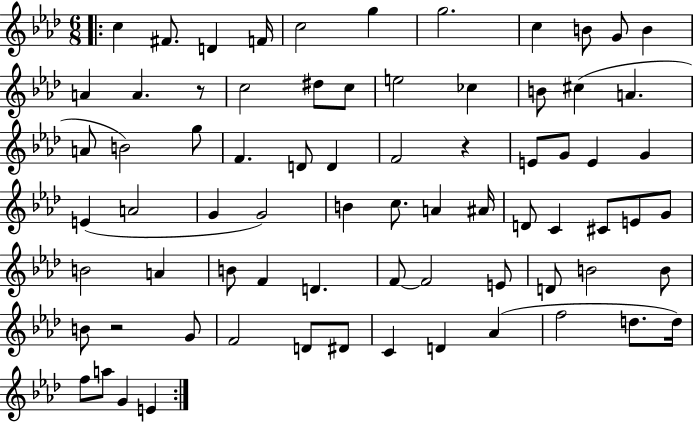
{
  \clef treble
  \numericTimeSignature
  \time 6/8
  \key aes \major
  \repeat volta 2 { \bar ".|:" c''4 fis'8. d'4 f'16 | c''2 g''4 | g''2. | c''4 b'8 g'8 b'4 | \break a'4 a'4. r8 | c''2 dis''8 c''8 | e''2 ces''4 | b'8 cis''4( a'4. | \break a'8 b'2) g''8 | f'4. d'8 d'4 | f'2 r4 | e'8 g'8 e'4 g'4 | \break e'4( a'2 | g'4 g'2) | b'4 c''8. a'4 ais'16 | d'8 c'4 cis'8 e'8 g'8 | \break b'2 a'4 | b'8 f'4 d'4. | f'8~ f'2 e'8 | d'8 b'2 b'8 | \break b'8 r2 g'8 | f'2 d'8 dis'8 | c'4 d'4 aes'4( | f''2 d''8. d''16) | \break f''8 a''8 g'4 e'4 | }
}